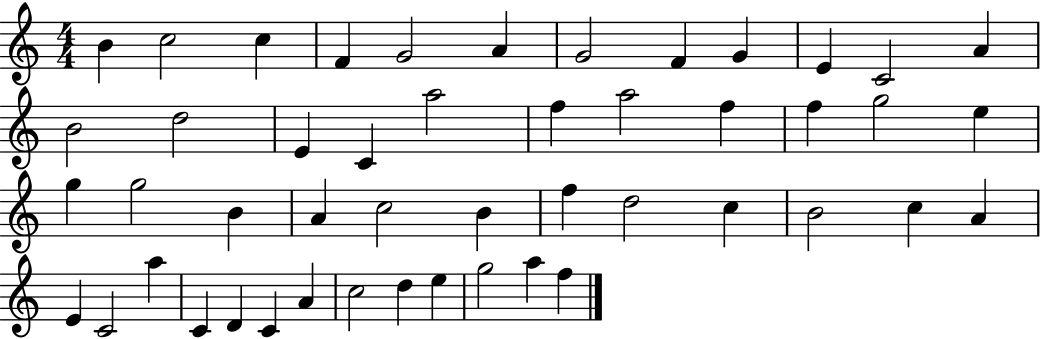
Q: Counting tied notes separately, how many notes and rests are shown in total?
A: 48